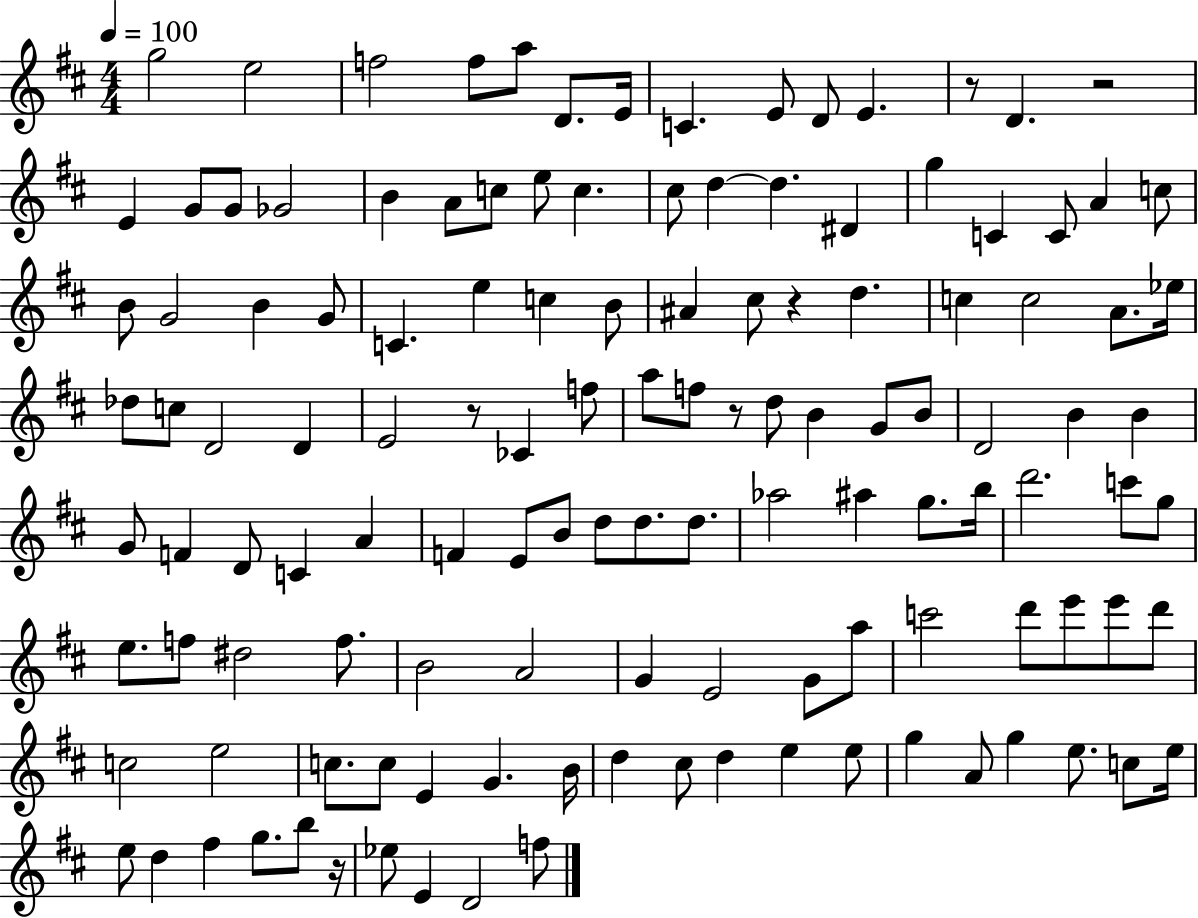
G5/h E5/h F5/h F5/e A5/e D4/e. E4/s C4/q. E4/e D4/e E4/q. R/e D4/q. R/h E4/q G4/e G4/e Gb4/h B4/q A4/e C5/e E5/e C5/q. C#5/e D5/q D5/q. D#4/q G5/q C4/q C4/e A4/q C5/e B4/e G4/h B4/q G4/e C4/q. E5/q C5/q B4/e A#4/q C#5/e R/q D5/q. C5/q C5/h A4/e. Eb5/s Db5/e C5/e D4/h D4/q E4/h R/e Cb4/q F5/e A5/e F5/e R/e D5/e B4/q G4/e B4/e D4/h B4/q B4/q G4/e F4/q D4/e C4/q A4/q F4/q E4/e B4/e D5/e D5/e. D5/e. Ab5/h A#5/q G5/e. B5/s D6/h. C6/e G5/e E5/e. F5/e D#5/h F5/e. B4/h A4/h G4/q E4/h G4/e A5/e C6/h D6/e E6/e E6/e D6/e C5/h E5/h C5/e. C5/e E4/q G4/q. B4/s D5/q C#5/e D5/q E5/q E5/e G5/q A4/e G5/q E5/e. C5/e E5/s E5/e D5/q F#5/q G5/e. B5/e R/s Eb5/e E4/q D4/h F5/e